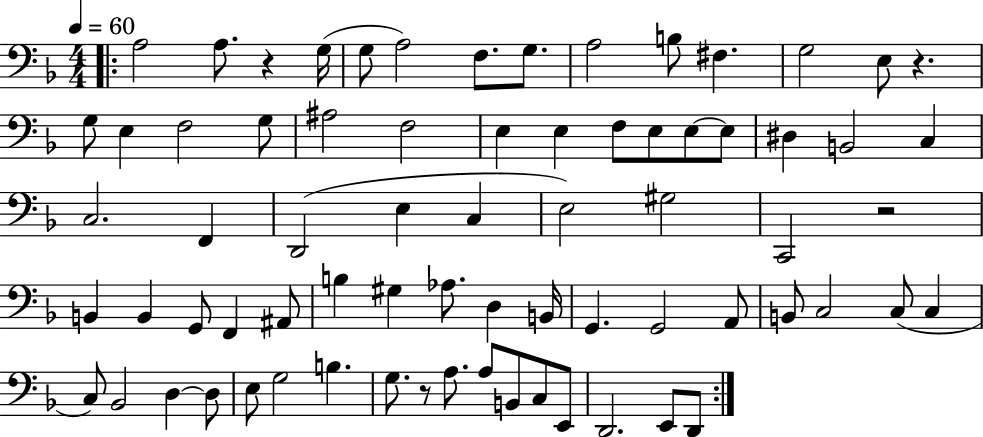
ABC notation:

X:1
T:
M:4/4
L:1/8
Q:1/4=60
K:F clef=bass
|: A,4 A,3/2 z2 (G,/2 | G, A,4) F,3/2 G,3/2 | A,4 =B, ^F,3 | G,4 E, z3 |
G, E,2 F,4 G, | ^A,4 F,4 | E,2 E,2 F, E, E,- E, | ^D,2 =B,,4 C,2 |
C,6 F,,2 | (D,,4 E,2 C,2 | E,4) ^G,4 | C,,4 z4 |
=B,,2 =B,,2 G,, F,,2 ^A,, | =B,2 ^G,2 _A,3/2 D,2 =B,,/2 | G,,3 G,,4 A,, | =B,, C,4 (C, C,2 |
C,) B,,4 D,2- D, | E, G,4 =B,3 | G,3/2 z A,3/2 A, =B,, C, E,, | D,,6 E,, D,, :|